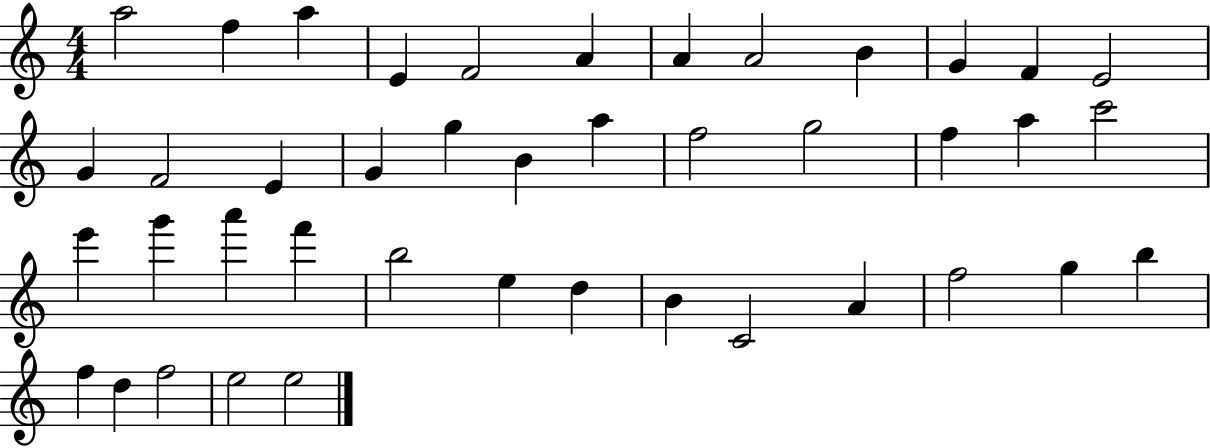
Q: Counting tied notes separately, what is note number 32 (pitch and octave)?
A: B4